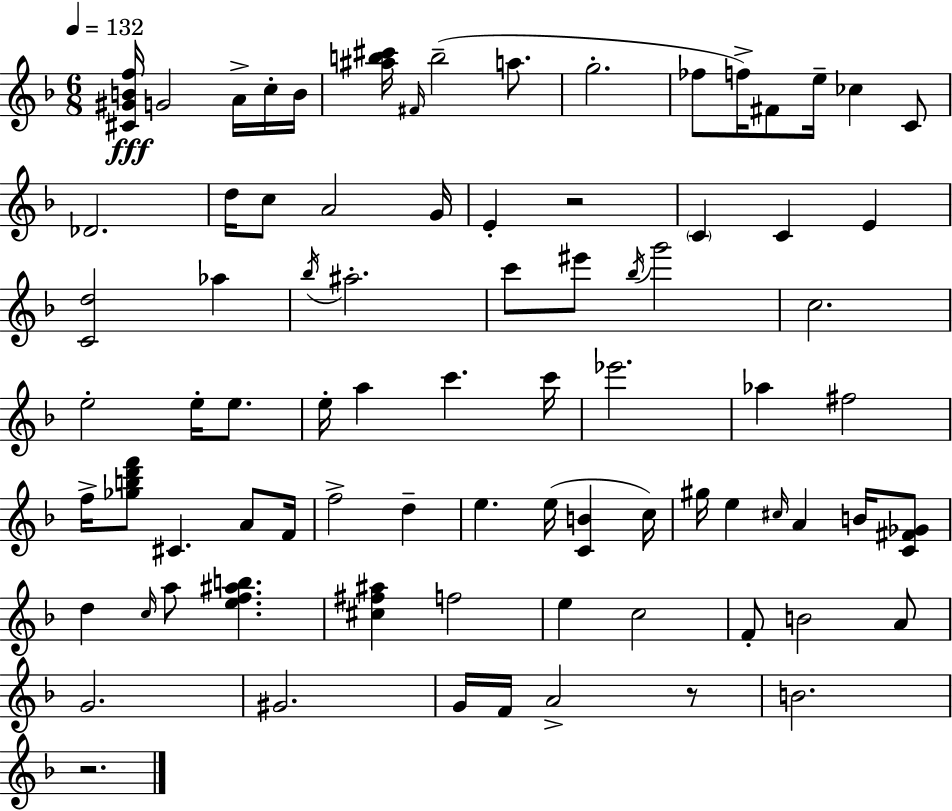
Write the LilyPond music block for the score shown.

{
  \clef treble
  \numericTimeSignature
  \time 6/8
  \key d \minor
  \tempo 4 = 132
  <cis' gis' b' f''>16\fff g'2 a'16-> c''16-. b'16 | <ais'' b'' cis'''>16 \grace { fis'16 }( b''2-- a''8. | g''2.-. | fes''8 f''16->) fis'8 e''16-- ces''4 c'8 | \break des'2. | d''16 c''8 a'2 g'16 | e'4-. r2 | \parenthesize c'4 c'4 e'4 | \break <c' d''>2 aes''4 | \acciaccatura { bes''16 } ais''2.-. | c'''8 eis'''8 \acciaccatura { bes''16 } g'''2 | c''2. | \break e''2-. e''16-. e''8. | e''16-. a''4 c'''4. c'''16 | ees'''2. | aes''4 fis''2 | \break f''16-> <ges'' b'' d''' f'''>8 cis'4. a'8 f'16 | f''2-> d''4-- | e''4. e''16( <c' b'>4 c''16) | gis''16 e''4 \grace { cis''16 } a'4 b'16 <c' fis' ges'>8 | \break d''4 \grace { c''16 } a''8 <e'' f'' ais'' b''>4. | <cis'' fis'' ais''>4 f''2 | e''4 c''2 | f'8-. b'2 a'8 | \break g'2. | gis'2. | g'16 f'16 a'2-> r8 | b'2. | \break r2. | \bar "|."
}